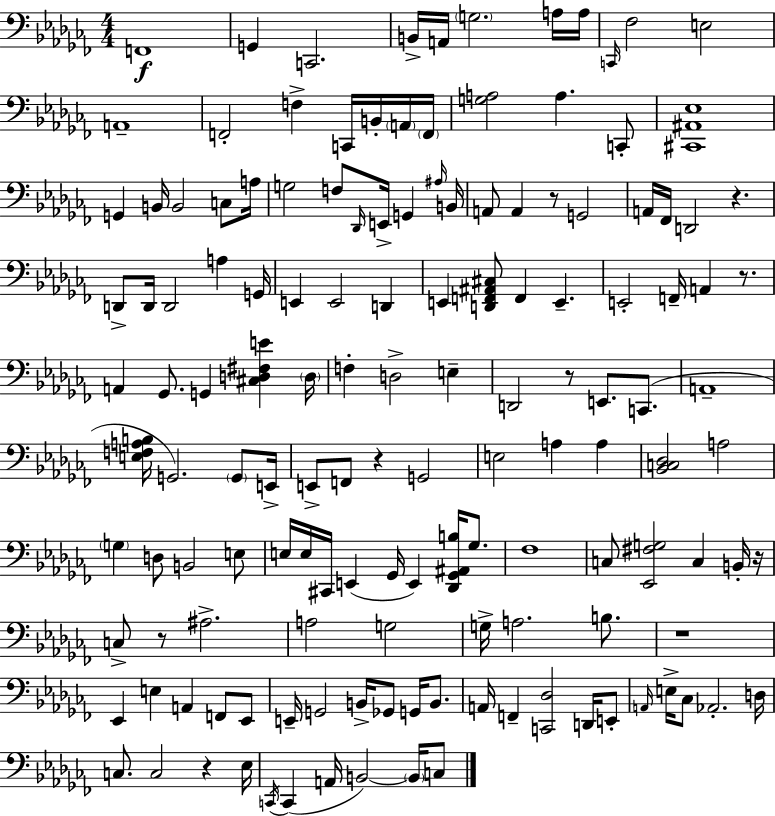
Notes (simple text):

F2/w G2/q C2/h. B2/s A2/s G3/h. A3/s A3/s {C2/s} Fb3/h E3/h A2/w F2/h F3/q C2/s B2/s A2/s F2/s [G3,A3]/h A3/q. C2/e [C#2,A#2,Eb3]/w G2/q B2/s B2/h C3/e A3/s G3/h F3/e {Db2/s} E2/s G2/q {A#3/s} B2/s A2/e A2/q R/e G2/h A2/s Fb2/s D2/h R/q. D2/e D2/s D2/h A3/q G2/s E2/q E2/h D2/q E2/q [D2,F2,A#2,C#3]/e F2/q E2/q. E2/h F2/s A2/q R/e. A2/q Gb2/e. G2/q [C#3,D3,F#3,E4]/q D3/s F3/q D3/h E3/q D2/h R/e E2/e. C2/e. A2/w [E3,F3,A3,B3]/s G2/h. G2/e E2/s E2/e F2/e R/q G2/h E3/h A3/q A3/q [Bb2,C3,Db3]/h A3/h G3/q D3/e B2/h E3/e E3/s E3/s C#2/s E2/q Gb2/s E2/q [Db2,Gb2,A#2,B3]/s Gb3/e. Fb3/w C3/e [Eb2,F#3,G3]/h C3/q B2/s R/s C3/e R/e A#3/h. A3/h G3/h G3/s A3/h. B3/e. R/w Eb2/q E3/q A2/q F2/e Eb2/e E2/s G2/h B2/s Gb2/e G2/s B2/e. A2/s F2/q [C2,Db3]/h D2/s E2/e {A2/s} E3/s Cb3/e Ab2/h. D3/s C3/e. C3/h R/q Eb3/s {C2/s} C2/q A2/s B2/h B2/s C3/e